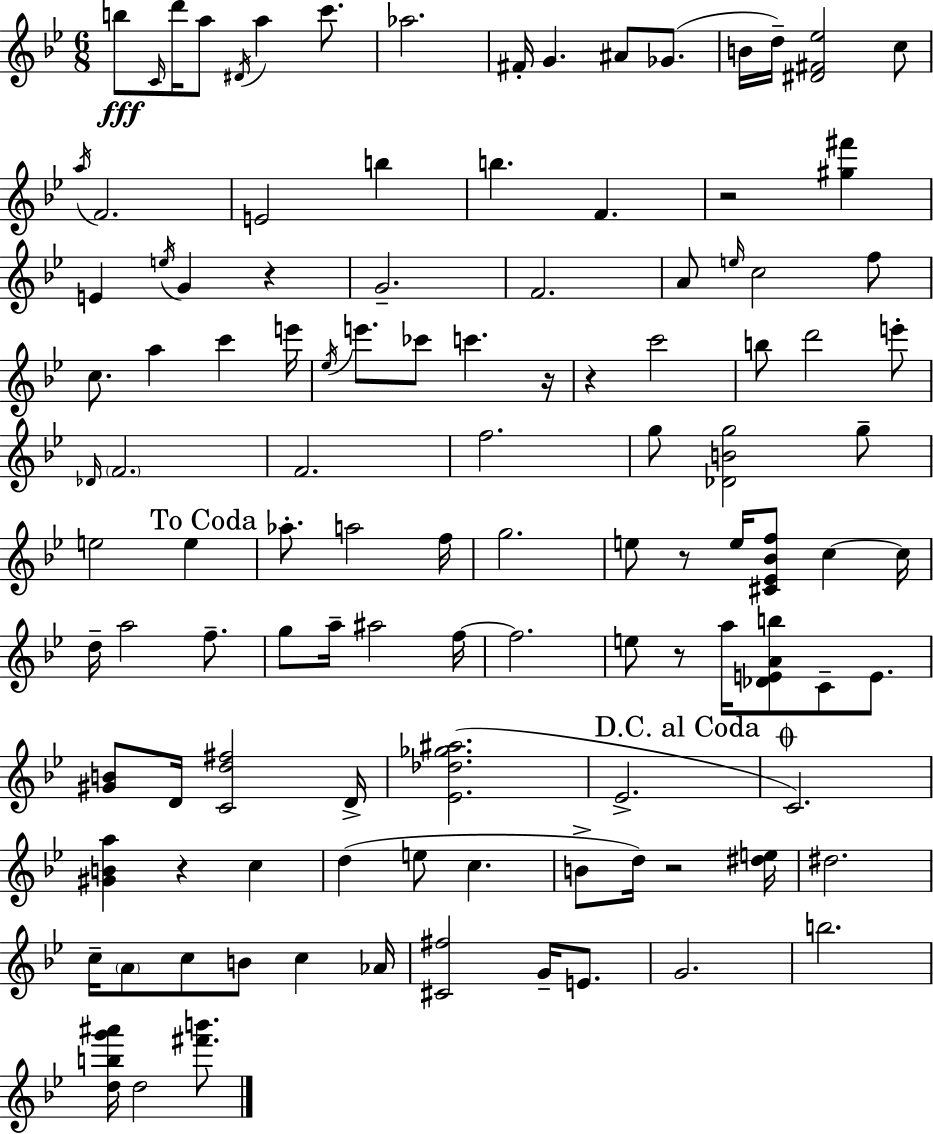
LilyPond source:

{
  \clef treble
  \numericTimeSignature
  \time 6/8
  \key g \minor
  b''8\fff \grace { c'16 } d'''16 a''8 \acciaccatura { dis'16 } a''4 c'''8. | aes''2. | fis'16-. g'4. ais'8 ges'8.( | b'16 d''16--) <dis' fis' ees''>2 c''8 | \break \acciaccatura { a''16 } f'2. | e'2 b''4 | b''4. f'4. | r2 <gis'' fis'''>4 | \break e'4 \acciaccatura { e''16 } g'4 r4 | g'2.-- | f'2. | a'8 \grace { e''16 } c''2 f''8 | \break c''8. a''4 c'''4 e'''16 | \acciaccatura { ees''16 } e'''8. ces'''8 c'''4. r16 | r4 c'''2 | b''8 d'''2 e'''8-. | \break \grace { des'16 } \parenthesize f'2. | f'2. | f''2. | g''8 <des' b' g''>2 g''8-- | \break e''2 e''4 | \once \override Score.RehearsalMark.break-visibility = #begin-of-line-invisible \once \override Score.RehearsalMark.self-alignment-X = #RIGHT \mark "To Coda" aes''8.-. a''2 f''16 | g''2. | e''8 r8 e''16 <cis' ees' bes' f''>8 c''4~ c''16 | \break d''16-- a''2 f''8.-- | g''8 a''16-- ais''2 f''16~ | f''2. | e''8 r8 a''16 <des' e' a' b''>8 c'8-- e'8. | \break <gis' b'>8 d'16 <c' d'' fis''>2 d'16-> | <ees' des'' ges'' ais''>2.( | ees'2.-> | \once \override Score.RehearsalMark.break-visibility = #begin-of-line-invisible \once \override Score.RehearsalMark.self-alignment-X = #RIGHT \mark "D.C. al Coda" <>^\markup { \musicglyph "scripts.coda" } c'2.) | \break <gis' b' a''>4 r4 c''4 | d''4( e''8 c''4. | b'8-> d''16) r2 <dis'' e''>16 | dis''2. | \break c''16-- \parenthesize a'8 c''8 b'8 c''4 aes'16 | <cis' fis''>2 g'16-- e'8. | g'2. | b''2. | \break <d'' b'' g''' ais'''>16 d''2 <fis''' b'''>8. | \bar "|."
}